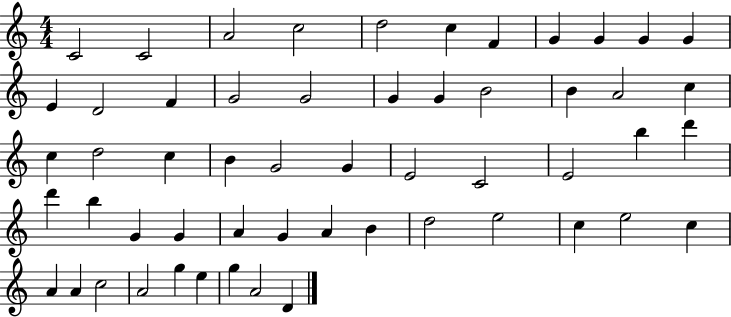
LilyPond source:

{
  \clef treble
  \numericTimeSignature
  \time 4/4
  \key c \major
  c'2 c'2 | a'2 c''2 | d''2 c''4 f'4 | g'4 g'4 g'4 g'4 | \break e'4 d'2 f'4 | g'2 g'2 | g'4 g'4 b'2 | b'4 a'2 c''4 | \break c''4 d''2 c''4 | b'4 g'2 g'4 | e'2 c'2 | e'2 b''4 d'''4 | \break d'''4 b''4 g'4 g'4 | a'4 g'4 a'4 b'4 | d''2 e''2 | c''4 e''2 c''4 | \break a'4 a'4 c''2 | a'2 g''4 e''4 | g''4 a'2 d'4 | \bar "|."
}